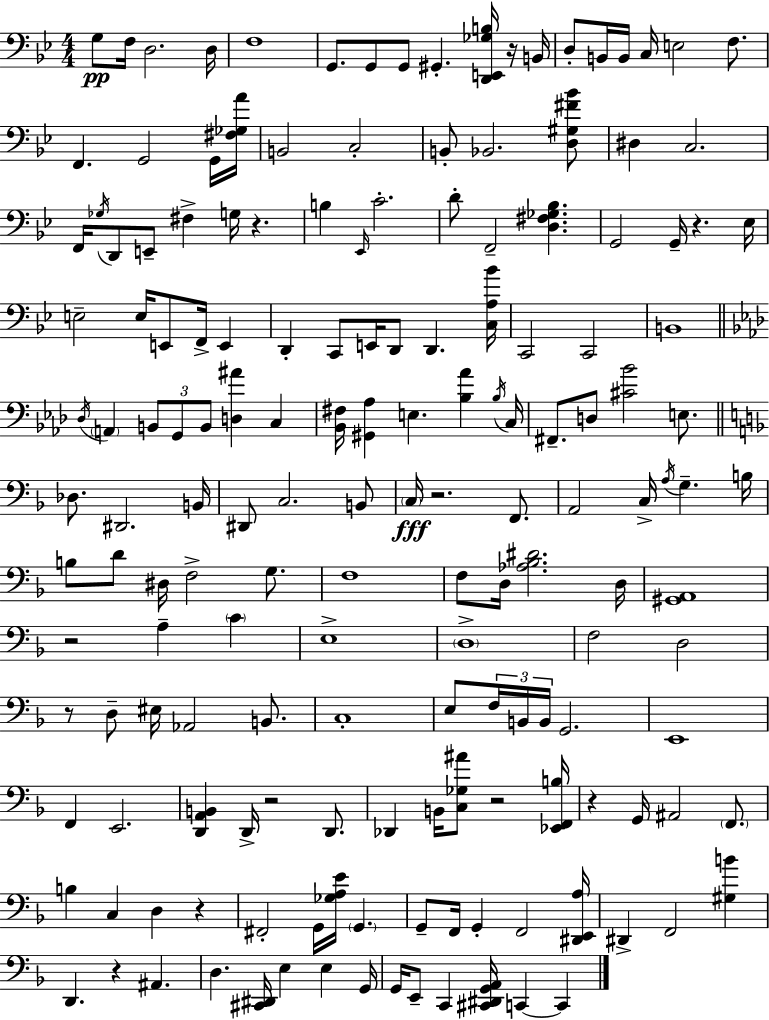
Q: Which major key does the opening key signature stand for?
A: Bb major